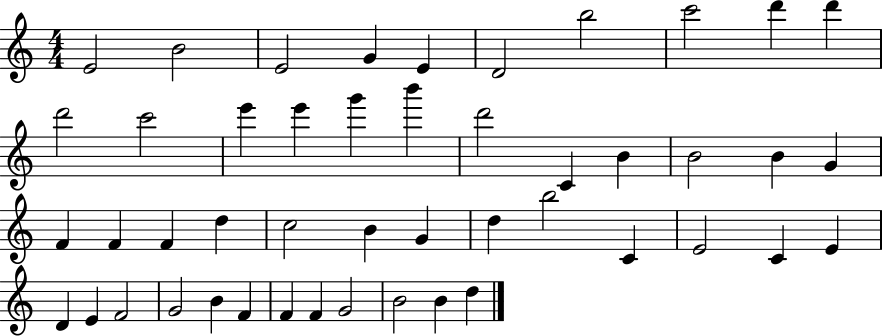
{
  \clef treble
  \numericTimeSignature
  \time 4/4
  \key c \major
  e'2 b'2 | e'2 g'4 e'4 | d'2 b''2 | c'''2 d'''4 d'''4 | \break d'''2 c'''2 | e'''4 e'''4 g'''4 b'''4 | d'''2 c'4 b'4 | b'2 b'4 g'4 | \break f'4 f'4 f'4 d''4 | c''2 b'4 g'4 | d''4 b''2 c'4 | e'2 c'4 e'4 | \break d'4 e'4 f'2 | g'2 b'4 f'4 | f'4 f'4 g'2 | b'2 b'4 d''4 | \break \bar "|."
}